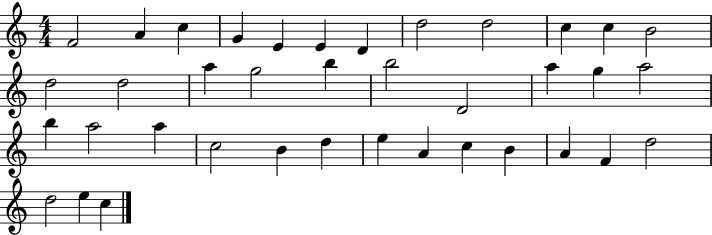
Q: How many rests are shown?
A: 0